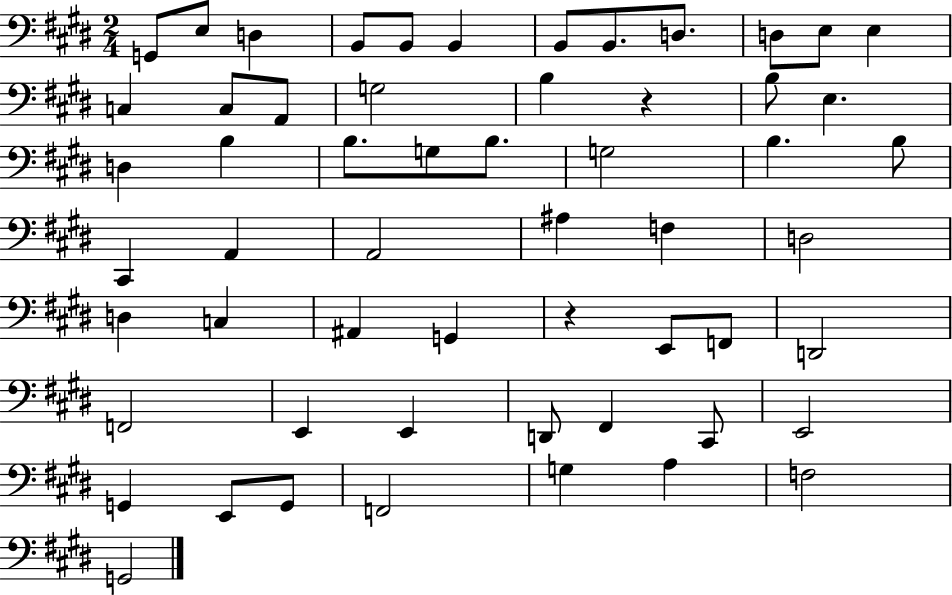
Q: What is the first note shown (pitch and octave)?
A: G2